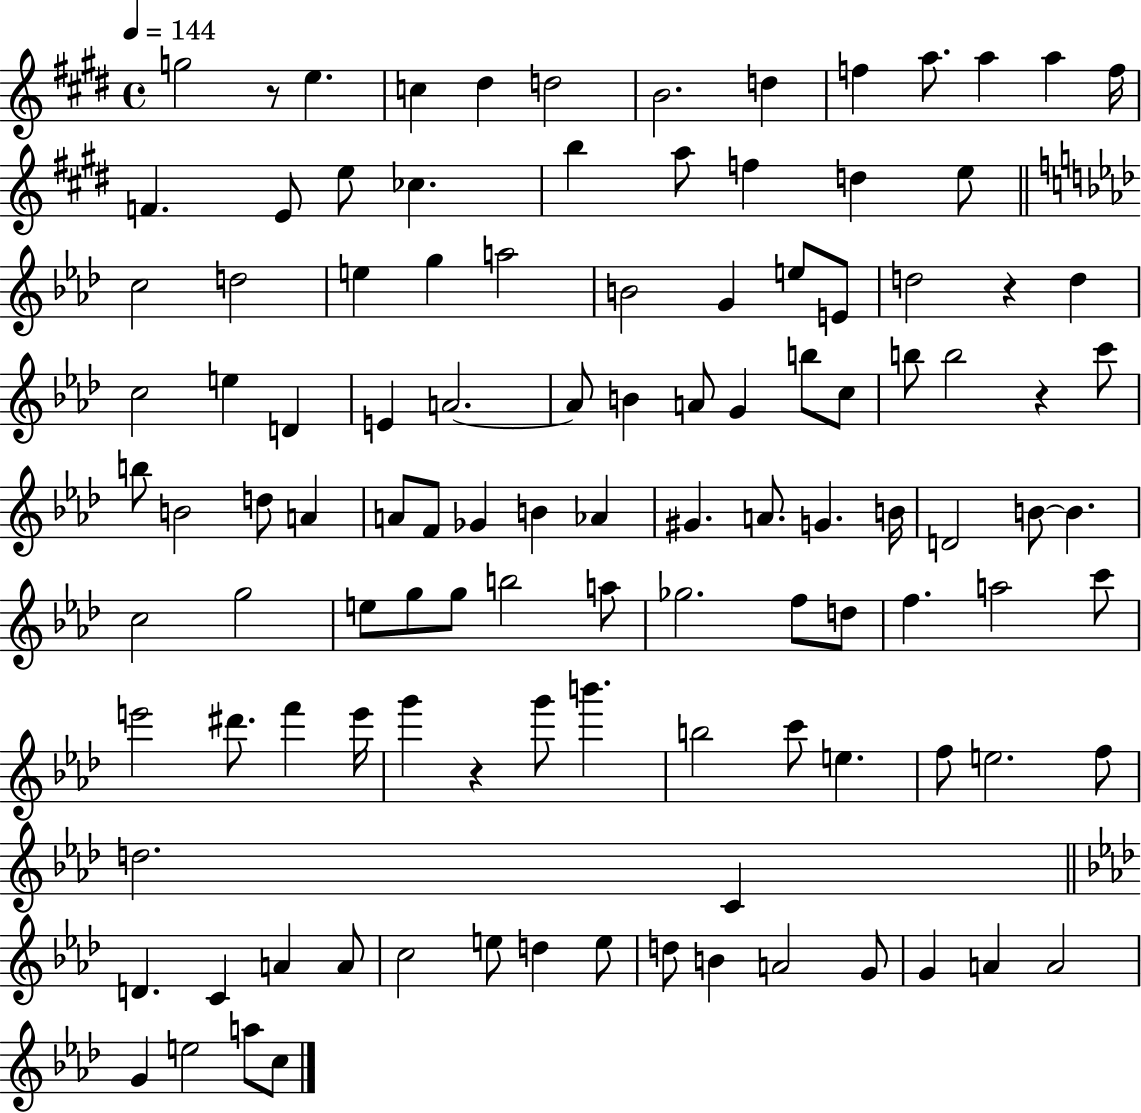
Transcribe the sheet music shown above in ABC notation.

X:1
T:
M:C
L:1/8
Q:1/4=144
K:E
=g4 z e3 | =c2 d2 =d4 | B6 =d2 | =f2 a3/2 a2 a2 =f/2 |
=F3 E e _c3 | b2 a =f2 =d2 e ||
K:Fm
c4 =d4 | =e2 g2 =a4 | =B4 G2 =e =E | =d4 z2 =d2 |
c4 =e2 =D2 | =E2 =A6- | =A =B2 =A G2 =b c | =b =b4 z2 c' |
=b =B4 =d =A2 | =A F _G2 =B2 _A2 | ^G3 =A3/2 =G3 =B/2 | =D4 =B- =B3 |
c4 g4 | =e g g =b4 =a | _g6 f =d | f3 =a4 c' |
=e'4 ^d'3/2 f'2 =e'/2 | g'2 z2 g' =b'3 | =b4 c' =e3 | f =e6 f |
=d6 C2 ||
K:Ab
=D3 C2 =A2 =A | c4 =e =d2 =e | =d =B2 =A4 G | G2 =A2 =A4 |
G2 =e4 =a c |]